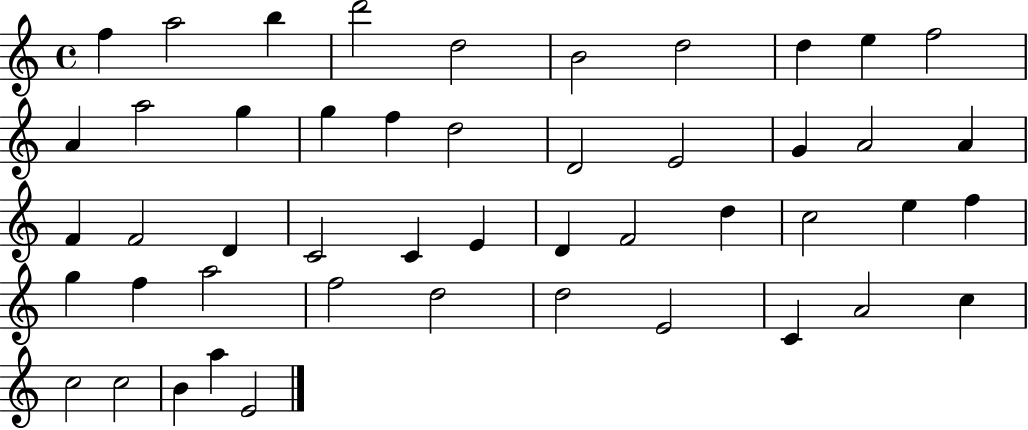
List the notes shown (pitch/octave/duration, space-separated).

F5/q A5/h B5/q D6/h D5/h B4/h D5/h D5/q E5/q F5/h A4/q A5/h G5/q G5/q F5/q D5/h D4/h E4/h G4/q A4/h A4/q F4/q F4/h D4/q C4/h C4/q E4/q D4/q F4/h D5/q C5/h E5/q F5/q G5/q F5/q A5/h F5/h D5/h D5/h E4/h C4/q A4/h C5/q C5/h C5/h B4/q A5/q E4/h